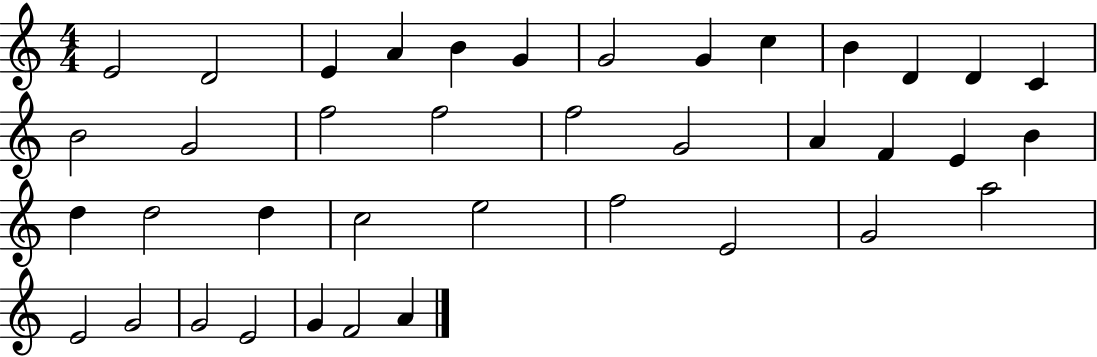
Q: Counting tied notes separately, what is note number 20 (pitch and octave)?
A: A4